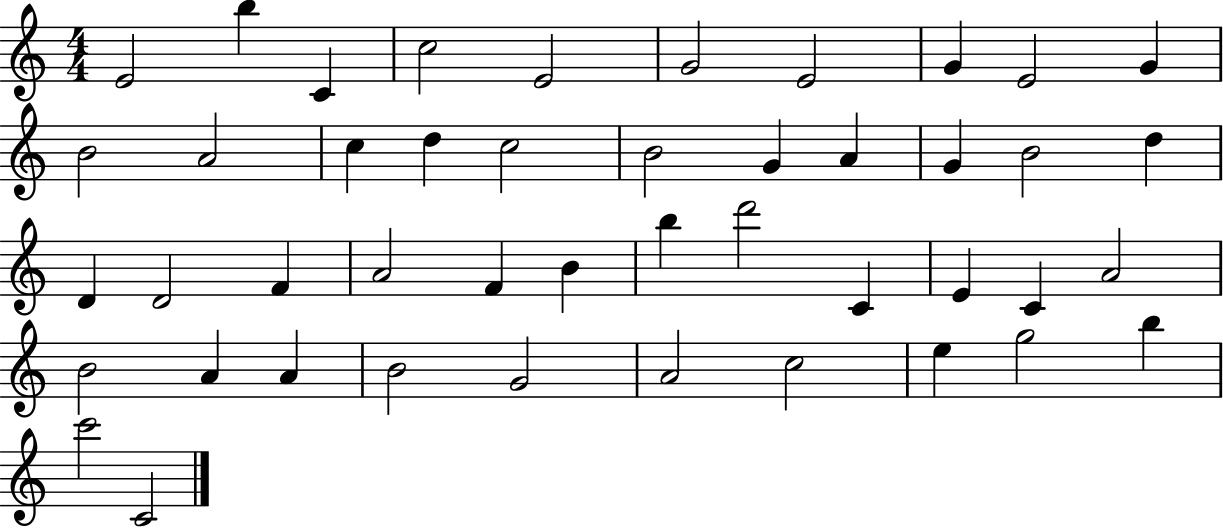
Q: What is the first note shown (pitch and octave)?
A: E4